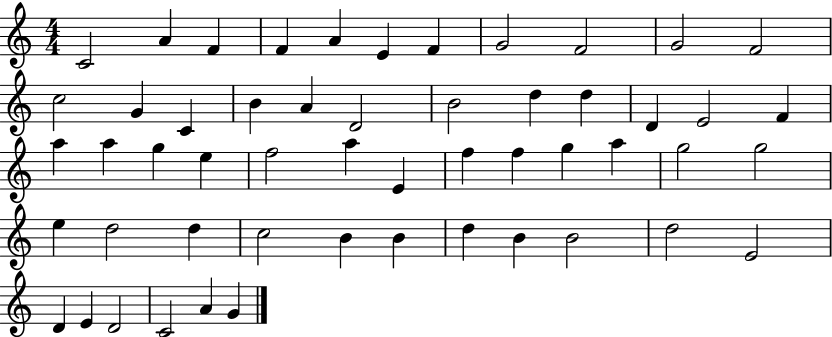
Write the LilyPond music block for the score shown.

{
  \clef treble
  \numericTimeSignature
  \time 4/4
  \key c \major
  c'2 a'4 f'4 | f'4 a'4 e'4 f'4 | g'2 f'2 | g'2 f'2 | \break c''2 g'4 c'4 | b'4 a'4 d'2 | b'2 d''4 d''4 | d'4 e'2 f'4 | \break a''4 a''4 g''4 e''4 | f''2 a''4 e'4 | f''4 f''4 g''4 a''4 | g''2 g''2 | \break e''4 d''2 d''4 | c''2 b'4 b'4 | d''4 b'4 b'2 | d''2 e'2 | \break d'4 e'4 d'2 | c'2 a'4 g'4 | \bar "|."
}